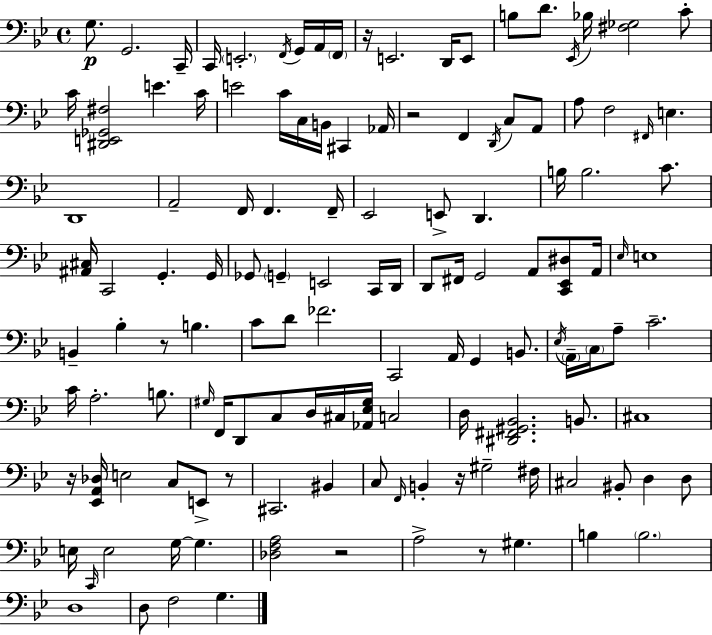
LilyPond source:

{
  \clef bass
  \time 4/4
  \defaultTimeSignature
  \key g \minor
  g8.\p g,2. c,16-- | c,16 \parenthesize e,2.-. \acciaccatura { f,16 } g,16 a,16 \parenthesize f,16 | r16 e,2. d,16 e,8 | b8 d'8. \acciaccatura { ees,16 } bes16 <fis ges>2 c'8-. | \break c'16 <dis, e, ges, fis>2 e'4. c'16 | e'2 c'16 c16 b,16 cis,4 aes,16 | r2 f,4 \acciaccatura { d,16 } c8 a,8 | a8 f2 \grace { fis,16 } e4. | \break d,1 | a,2-- f,16 f,4. f,16-- | ees,2 e,8-> d,4. | b16 b2. c'8. | \break <ais, cis>16 c,2 g,4.-. g,16 | ges,8 \parenthesize g,4-- e,2 c,16 d,16 | d,8 fis,16 g,2 a,8 <c, ees, dis>8 a,16 | \grace { ees16 } e1 | \break b,4-- bes4-. r8 b4. | c'8 d'8 fes'2. | c,2 a,16 g,4 b,8. | \acciaccatura { ees16 } \parenthesize a,16-- \parenthesize c16 a8-- c'2.-- | \break c'16 a2.-. b8. | \grace { gis16 } f,16 d,8 c8 d16 cis16 <aes, ees gis>16 c2 | d16 <dis, fis, gis, bes,>2. b,8. | cis1 | \break r16 <ees, a, des>16 e2 c8 e,8-> r8 | cis,2. bis,4 | c8 \grace { f,16 } b,4-. r16 gis2-- fis16 | cis2 bis,8-. d4 d8 | \break e16 \grace { c,16 } e2 g16~ g4. | <des f a>2 r2 | a2-> r8 gis4. | b4 \parenthesize b2. | \break d1 | d8 f2 g4. | \bar "|."
}